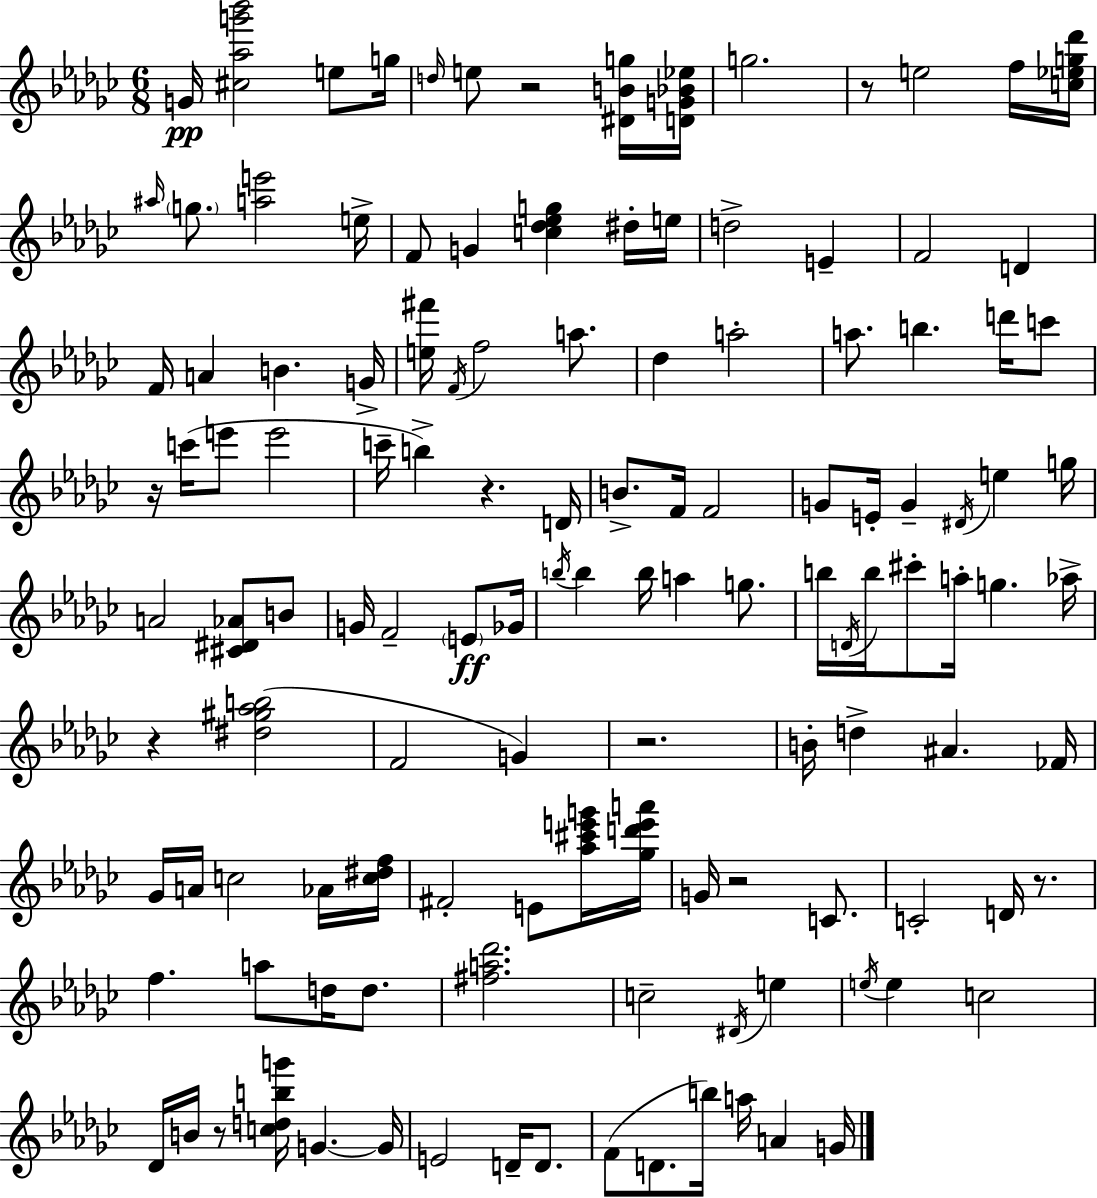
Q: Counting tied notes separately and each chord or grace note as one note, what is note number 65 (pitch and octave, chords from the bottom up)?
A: A5